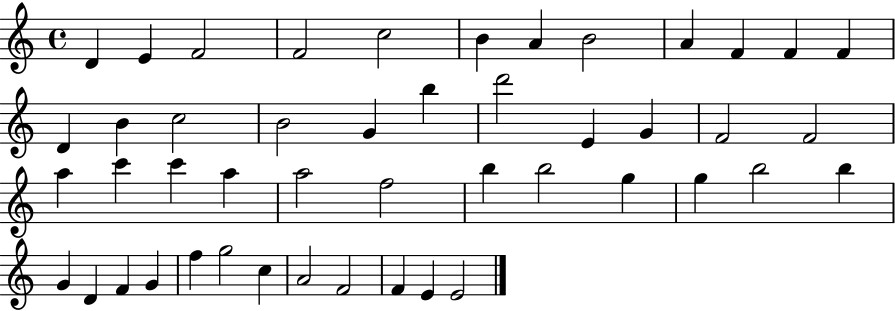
X:1
T:
M:C
L:1/8
K:C
D2 E2 F4 | F4 c4 | B2 A2 B4 | A2 F2 F2 F2 |
D2 B2 c4 | B4 G2 b2 | d'4 E2 G2 | F4 F4 |
a2 c'2 c'2 a2 | a4 f4 | b2 b4 g2 | g2 b4 b2 |
G2 D2 F2 G2 | f2 g4 c2 | A4 F4 | F2 E2 E4 |]